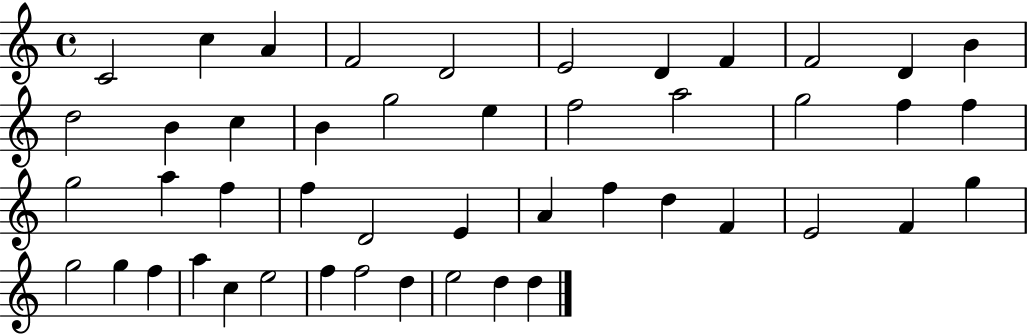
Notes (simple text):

C4/h C5/q A4/q F4/h D4/h E4/h D4/q F4/q F4/h D4/q B4/q D5/h B4/q C5/q B4/q G5/h E5/q F5/h A5/h G5/h F5/q F5/q G5/h A5/q F5/q F5/q D4/h E4/q A4/q F5/q D5/q F4/q E4/h F4/q G5/q G5/h G5/q F5/q A5/q C5/q E5/h F5/q F5/h D5/q E5/h D5/q D5/q